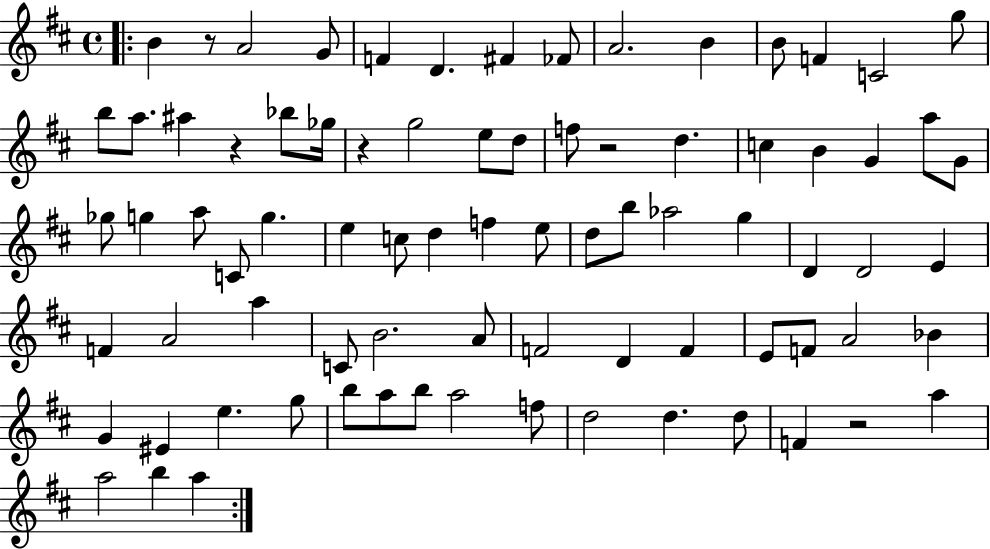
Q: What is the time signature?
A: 4/4